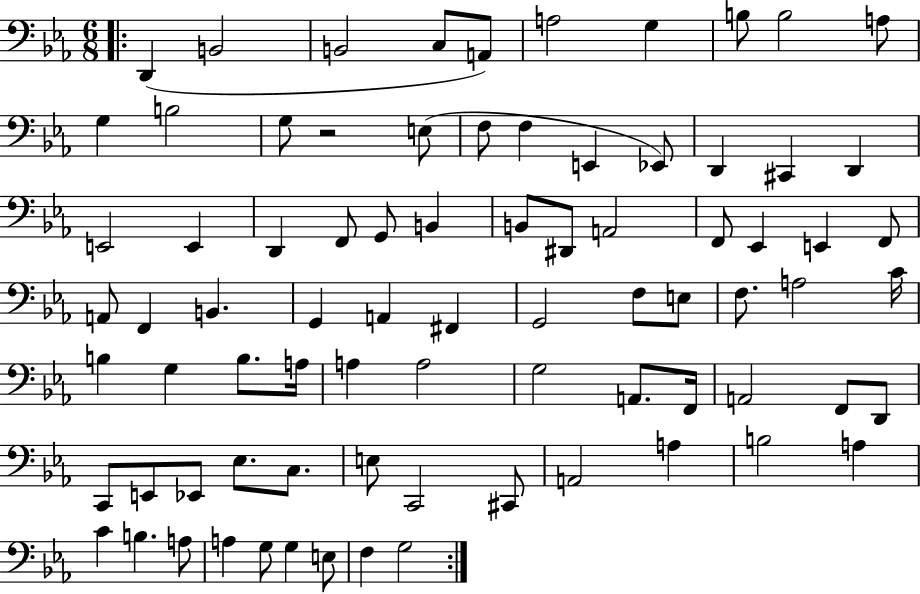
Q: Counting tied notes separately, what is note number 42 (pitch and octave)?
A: F3